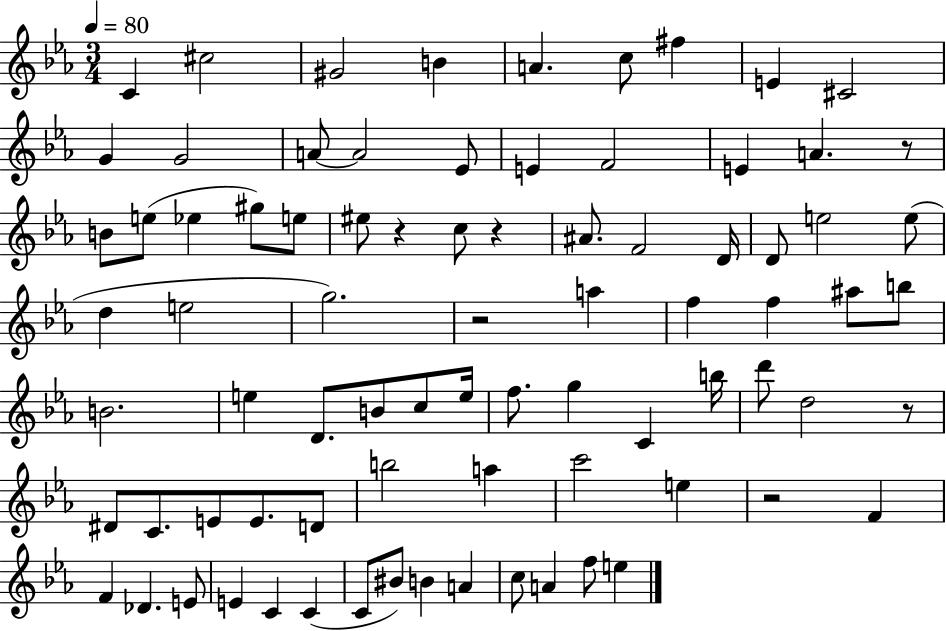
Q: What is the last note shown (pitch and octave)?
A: E5